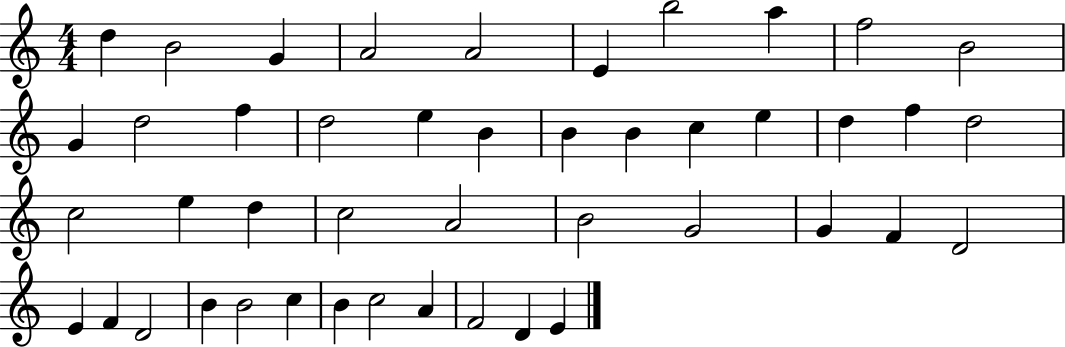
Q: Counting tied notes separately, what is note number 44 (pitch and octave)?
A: D4